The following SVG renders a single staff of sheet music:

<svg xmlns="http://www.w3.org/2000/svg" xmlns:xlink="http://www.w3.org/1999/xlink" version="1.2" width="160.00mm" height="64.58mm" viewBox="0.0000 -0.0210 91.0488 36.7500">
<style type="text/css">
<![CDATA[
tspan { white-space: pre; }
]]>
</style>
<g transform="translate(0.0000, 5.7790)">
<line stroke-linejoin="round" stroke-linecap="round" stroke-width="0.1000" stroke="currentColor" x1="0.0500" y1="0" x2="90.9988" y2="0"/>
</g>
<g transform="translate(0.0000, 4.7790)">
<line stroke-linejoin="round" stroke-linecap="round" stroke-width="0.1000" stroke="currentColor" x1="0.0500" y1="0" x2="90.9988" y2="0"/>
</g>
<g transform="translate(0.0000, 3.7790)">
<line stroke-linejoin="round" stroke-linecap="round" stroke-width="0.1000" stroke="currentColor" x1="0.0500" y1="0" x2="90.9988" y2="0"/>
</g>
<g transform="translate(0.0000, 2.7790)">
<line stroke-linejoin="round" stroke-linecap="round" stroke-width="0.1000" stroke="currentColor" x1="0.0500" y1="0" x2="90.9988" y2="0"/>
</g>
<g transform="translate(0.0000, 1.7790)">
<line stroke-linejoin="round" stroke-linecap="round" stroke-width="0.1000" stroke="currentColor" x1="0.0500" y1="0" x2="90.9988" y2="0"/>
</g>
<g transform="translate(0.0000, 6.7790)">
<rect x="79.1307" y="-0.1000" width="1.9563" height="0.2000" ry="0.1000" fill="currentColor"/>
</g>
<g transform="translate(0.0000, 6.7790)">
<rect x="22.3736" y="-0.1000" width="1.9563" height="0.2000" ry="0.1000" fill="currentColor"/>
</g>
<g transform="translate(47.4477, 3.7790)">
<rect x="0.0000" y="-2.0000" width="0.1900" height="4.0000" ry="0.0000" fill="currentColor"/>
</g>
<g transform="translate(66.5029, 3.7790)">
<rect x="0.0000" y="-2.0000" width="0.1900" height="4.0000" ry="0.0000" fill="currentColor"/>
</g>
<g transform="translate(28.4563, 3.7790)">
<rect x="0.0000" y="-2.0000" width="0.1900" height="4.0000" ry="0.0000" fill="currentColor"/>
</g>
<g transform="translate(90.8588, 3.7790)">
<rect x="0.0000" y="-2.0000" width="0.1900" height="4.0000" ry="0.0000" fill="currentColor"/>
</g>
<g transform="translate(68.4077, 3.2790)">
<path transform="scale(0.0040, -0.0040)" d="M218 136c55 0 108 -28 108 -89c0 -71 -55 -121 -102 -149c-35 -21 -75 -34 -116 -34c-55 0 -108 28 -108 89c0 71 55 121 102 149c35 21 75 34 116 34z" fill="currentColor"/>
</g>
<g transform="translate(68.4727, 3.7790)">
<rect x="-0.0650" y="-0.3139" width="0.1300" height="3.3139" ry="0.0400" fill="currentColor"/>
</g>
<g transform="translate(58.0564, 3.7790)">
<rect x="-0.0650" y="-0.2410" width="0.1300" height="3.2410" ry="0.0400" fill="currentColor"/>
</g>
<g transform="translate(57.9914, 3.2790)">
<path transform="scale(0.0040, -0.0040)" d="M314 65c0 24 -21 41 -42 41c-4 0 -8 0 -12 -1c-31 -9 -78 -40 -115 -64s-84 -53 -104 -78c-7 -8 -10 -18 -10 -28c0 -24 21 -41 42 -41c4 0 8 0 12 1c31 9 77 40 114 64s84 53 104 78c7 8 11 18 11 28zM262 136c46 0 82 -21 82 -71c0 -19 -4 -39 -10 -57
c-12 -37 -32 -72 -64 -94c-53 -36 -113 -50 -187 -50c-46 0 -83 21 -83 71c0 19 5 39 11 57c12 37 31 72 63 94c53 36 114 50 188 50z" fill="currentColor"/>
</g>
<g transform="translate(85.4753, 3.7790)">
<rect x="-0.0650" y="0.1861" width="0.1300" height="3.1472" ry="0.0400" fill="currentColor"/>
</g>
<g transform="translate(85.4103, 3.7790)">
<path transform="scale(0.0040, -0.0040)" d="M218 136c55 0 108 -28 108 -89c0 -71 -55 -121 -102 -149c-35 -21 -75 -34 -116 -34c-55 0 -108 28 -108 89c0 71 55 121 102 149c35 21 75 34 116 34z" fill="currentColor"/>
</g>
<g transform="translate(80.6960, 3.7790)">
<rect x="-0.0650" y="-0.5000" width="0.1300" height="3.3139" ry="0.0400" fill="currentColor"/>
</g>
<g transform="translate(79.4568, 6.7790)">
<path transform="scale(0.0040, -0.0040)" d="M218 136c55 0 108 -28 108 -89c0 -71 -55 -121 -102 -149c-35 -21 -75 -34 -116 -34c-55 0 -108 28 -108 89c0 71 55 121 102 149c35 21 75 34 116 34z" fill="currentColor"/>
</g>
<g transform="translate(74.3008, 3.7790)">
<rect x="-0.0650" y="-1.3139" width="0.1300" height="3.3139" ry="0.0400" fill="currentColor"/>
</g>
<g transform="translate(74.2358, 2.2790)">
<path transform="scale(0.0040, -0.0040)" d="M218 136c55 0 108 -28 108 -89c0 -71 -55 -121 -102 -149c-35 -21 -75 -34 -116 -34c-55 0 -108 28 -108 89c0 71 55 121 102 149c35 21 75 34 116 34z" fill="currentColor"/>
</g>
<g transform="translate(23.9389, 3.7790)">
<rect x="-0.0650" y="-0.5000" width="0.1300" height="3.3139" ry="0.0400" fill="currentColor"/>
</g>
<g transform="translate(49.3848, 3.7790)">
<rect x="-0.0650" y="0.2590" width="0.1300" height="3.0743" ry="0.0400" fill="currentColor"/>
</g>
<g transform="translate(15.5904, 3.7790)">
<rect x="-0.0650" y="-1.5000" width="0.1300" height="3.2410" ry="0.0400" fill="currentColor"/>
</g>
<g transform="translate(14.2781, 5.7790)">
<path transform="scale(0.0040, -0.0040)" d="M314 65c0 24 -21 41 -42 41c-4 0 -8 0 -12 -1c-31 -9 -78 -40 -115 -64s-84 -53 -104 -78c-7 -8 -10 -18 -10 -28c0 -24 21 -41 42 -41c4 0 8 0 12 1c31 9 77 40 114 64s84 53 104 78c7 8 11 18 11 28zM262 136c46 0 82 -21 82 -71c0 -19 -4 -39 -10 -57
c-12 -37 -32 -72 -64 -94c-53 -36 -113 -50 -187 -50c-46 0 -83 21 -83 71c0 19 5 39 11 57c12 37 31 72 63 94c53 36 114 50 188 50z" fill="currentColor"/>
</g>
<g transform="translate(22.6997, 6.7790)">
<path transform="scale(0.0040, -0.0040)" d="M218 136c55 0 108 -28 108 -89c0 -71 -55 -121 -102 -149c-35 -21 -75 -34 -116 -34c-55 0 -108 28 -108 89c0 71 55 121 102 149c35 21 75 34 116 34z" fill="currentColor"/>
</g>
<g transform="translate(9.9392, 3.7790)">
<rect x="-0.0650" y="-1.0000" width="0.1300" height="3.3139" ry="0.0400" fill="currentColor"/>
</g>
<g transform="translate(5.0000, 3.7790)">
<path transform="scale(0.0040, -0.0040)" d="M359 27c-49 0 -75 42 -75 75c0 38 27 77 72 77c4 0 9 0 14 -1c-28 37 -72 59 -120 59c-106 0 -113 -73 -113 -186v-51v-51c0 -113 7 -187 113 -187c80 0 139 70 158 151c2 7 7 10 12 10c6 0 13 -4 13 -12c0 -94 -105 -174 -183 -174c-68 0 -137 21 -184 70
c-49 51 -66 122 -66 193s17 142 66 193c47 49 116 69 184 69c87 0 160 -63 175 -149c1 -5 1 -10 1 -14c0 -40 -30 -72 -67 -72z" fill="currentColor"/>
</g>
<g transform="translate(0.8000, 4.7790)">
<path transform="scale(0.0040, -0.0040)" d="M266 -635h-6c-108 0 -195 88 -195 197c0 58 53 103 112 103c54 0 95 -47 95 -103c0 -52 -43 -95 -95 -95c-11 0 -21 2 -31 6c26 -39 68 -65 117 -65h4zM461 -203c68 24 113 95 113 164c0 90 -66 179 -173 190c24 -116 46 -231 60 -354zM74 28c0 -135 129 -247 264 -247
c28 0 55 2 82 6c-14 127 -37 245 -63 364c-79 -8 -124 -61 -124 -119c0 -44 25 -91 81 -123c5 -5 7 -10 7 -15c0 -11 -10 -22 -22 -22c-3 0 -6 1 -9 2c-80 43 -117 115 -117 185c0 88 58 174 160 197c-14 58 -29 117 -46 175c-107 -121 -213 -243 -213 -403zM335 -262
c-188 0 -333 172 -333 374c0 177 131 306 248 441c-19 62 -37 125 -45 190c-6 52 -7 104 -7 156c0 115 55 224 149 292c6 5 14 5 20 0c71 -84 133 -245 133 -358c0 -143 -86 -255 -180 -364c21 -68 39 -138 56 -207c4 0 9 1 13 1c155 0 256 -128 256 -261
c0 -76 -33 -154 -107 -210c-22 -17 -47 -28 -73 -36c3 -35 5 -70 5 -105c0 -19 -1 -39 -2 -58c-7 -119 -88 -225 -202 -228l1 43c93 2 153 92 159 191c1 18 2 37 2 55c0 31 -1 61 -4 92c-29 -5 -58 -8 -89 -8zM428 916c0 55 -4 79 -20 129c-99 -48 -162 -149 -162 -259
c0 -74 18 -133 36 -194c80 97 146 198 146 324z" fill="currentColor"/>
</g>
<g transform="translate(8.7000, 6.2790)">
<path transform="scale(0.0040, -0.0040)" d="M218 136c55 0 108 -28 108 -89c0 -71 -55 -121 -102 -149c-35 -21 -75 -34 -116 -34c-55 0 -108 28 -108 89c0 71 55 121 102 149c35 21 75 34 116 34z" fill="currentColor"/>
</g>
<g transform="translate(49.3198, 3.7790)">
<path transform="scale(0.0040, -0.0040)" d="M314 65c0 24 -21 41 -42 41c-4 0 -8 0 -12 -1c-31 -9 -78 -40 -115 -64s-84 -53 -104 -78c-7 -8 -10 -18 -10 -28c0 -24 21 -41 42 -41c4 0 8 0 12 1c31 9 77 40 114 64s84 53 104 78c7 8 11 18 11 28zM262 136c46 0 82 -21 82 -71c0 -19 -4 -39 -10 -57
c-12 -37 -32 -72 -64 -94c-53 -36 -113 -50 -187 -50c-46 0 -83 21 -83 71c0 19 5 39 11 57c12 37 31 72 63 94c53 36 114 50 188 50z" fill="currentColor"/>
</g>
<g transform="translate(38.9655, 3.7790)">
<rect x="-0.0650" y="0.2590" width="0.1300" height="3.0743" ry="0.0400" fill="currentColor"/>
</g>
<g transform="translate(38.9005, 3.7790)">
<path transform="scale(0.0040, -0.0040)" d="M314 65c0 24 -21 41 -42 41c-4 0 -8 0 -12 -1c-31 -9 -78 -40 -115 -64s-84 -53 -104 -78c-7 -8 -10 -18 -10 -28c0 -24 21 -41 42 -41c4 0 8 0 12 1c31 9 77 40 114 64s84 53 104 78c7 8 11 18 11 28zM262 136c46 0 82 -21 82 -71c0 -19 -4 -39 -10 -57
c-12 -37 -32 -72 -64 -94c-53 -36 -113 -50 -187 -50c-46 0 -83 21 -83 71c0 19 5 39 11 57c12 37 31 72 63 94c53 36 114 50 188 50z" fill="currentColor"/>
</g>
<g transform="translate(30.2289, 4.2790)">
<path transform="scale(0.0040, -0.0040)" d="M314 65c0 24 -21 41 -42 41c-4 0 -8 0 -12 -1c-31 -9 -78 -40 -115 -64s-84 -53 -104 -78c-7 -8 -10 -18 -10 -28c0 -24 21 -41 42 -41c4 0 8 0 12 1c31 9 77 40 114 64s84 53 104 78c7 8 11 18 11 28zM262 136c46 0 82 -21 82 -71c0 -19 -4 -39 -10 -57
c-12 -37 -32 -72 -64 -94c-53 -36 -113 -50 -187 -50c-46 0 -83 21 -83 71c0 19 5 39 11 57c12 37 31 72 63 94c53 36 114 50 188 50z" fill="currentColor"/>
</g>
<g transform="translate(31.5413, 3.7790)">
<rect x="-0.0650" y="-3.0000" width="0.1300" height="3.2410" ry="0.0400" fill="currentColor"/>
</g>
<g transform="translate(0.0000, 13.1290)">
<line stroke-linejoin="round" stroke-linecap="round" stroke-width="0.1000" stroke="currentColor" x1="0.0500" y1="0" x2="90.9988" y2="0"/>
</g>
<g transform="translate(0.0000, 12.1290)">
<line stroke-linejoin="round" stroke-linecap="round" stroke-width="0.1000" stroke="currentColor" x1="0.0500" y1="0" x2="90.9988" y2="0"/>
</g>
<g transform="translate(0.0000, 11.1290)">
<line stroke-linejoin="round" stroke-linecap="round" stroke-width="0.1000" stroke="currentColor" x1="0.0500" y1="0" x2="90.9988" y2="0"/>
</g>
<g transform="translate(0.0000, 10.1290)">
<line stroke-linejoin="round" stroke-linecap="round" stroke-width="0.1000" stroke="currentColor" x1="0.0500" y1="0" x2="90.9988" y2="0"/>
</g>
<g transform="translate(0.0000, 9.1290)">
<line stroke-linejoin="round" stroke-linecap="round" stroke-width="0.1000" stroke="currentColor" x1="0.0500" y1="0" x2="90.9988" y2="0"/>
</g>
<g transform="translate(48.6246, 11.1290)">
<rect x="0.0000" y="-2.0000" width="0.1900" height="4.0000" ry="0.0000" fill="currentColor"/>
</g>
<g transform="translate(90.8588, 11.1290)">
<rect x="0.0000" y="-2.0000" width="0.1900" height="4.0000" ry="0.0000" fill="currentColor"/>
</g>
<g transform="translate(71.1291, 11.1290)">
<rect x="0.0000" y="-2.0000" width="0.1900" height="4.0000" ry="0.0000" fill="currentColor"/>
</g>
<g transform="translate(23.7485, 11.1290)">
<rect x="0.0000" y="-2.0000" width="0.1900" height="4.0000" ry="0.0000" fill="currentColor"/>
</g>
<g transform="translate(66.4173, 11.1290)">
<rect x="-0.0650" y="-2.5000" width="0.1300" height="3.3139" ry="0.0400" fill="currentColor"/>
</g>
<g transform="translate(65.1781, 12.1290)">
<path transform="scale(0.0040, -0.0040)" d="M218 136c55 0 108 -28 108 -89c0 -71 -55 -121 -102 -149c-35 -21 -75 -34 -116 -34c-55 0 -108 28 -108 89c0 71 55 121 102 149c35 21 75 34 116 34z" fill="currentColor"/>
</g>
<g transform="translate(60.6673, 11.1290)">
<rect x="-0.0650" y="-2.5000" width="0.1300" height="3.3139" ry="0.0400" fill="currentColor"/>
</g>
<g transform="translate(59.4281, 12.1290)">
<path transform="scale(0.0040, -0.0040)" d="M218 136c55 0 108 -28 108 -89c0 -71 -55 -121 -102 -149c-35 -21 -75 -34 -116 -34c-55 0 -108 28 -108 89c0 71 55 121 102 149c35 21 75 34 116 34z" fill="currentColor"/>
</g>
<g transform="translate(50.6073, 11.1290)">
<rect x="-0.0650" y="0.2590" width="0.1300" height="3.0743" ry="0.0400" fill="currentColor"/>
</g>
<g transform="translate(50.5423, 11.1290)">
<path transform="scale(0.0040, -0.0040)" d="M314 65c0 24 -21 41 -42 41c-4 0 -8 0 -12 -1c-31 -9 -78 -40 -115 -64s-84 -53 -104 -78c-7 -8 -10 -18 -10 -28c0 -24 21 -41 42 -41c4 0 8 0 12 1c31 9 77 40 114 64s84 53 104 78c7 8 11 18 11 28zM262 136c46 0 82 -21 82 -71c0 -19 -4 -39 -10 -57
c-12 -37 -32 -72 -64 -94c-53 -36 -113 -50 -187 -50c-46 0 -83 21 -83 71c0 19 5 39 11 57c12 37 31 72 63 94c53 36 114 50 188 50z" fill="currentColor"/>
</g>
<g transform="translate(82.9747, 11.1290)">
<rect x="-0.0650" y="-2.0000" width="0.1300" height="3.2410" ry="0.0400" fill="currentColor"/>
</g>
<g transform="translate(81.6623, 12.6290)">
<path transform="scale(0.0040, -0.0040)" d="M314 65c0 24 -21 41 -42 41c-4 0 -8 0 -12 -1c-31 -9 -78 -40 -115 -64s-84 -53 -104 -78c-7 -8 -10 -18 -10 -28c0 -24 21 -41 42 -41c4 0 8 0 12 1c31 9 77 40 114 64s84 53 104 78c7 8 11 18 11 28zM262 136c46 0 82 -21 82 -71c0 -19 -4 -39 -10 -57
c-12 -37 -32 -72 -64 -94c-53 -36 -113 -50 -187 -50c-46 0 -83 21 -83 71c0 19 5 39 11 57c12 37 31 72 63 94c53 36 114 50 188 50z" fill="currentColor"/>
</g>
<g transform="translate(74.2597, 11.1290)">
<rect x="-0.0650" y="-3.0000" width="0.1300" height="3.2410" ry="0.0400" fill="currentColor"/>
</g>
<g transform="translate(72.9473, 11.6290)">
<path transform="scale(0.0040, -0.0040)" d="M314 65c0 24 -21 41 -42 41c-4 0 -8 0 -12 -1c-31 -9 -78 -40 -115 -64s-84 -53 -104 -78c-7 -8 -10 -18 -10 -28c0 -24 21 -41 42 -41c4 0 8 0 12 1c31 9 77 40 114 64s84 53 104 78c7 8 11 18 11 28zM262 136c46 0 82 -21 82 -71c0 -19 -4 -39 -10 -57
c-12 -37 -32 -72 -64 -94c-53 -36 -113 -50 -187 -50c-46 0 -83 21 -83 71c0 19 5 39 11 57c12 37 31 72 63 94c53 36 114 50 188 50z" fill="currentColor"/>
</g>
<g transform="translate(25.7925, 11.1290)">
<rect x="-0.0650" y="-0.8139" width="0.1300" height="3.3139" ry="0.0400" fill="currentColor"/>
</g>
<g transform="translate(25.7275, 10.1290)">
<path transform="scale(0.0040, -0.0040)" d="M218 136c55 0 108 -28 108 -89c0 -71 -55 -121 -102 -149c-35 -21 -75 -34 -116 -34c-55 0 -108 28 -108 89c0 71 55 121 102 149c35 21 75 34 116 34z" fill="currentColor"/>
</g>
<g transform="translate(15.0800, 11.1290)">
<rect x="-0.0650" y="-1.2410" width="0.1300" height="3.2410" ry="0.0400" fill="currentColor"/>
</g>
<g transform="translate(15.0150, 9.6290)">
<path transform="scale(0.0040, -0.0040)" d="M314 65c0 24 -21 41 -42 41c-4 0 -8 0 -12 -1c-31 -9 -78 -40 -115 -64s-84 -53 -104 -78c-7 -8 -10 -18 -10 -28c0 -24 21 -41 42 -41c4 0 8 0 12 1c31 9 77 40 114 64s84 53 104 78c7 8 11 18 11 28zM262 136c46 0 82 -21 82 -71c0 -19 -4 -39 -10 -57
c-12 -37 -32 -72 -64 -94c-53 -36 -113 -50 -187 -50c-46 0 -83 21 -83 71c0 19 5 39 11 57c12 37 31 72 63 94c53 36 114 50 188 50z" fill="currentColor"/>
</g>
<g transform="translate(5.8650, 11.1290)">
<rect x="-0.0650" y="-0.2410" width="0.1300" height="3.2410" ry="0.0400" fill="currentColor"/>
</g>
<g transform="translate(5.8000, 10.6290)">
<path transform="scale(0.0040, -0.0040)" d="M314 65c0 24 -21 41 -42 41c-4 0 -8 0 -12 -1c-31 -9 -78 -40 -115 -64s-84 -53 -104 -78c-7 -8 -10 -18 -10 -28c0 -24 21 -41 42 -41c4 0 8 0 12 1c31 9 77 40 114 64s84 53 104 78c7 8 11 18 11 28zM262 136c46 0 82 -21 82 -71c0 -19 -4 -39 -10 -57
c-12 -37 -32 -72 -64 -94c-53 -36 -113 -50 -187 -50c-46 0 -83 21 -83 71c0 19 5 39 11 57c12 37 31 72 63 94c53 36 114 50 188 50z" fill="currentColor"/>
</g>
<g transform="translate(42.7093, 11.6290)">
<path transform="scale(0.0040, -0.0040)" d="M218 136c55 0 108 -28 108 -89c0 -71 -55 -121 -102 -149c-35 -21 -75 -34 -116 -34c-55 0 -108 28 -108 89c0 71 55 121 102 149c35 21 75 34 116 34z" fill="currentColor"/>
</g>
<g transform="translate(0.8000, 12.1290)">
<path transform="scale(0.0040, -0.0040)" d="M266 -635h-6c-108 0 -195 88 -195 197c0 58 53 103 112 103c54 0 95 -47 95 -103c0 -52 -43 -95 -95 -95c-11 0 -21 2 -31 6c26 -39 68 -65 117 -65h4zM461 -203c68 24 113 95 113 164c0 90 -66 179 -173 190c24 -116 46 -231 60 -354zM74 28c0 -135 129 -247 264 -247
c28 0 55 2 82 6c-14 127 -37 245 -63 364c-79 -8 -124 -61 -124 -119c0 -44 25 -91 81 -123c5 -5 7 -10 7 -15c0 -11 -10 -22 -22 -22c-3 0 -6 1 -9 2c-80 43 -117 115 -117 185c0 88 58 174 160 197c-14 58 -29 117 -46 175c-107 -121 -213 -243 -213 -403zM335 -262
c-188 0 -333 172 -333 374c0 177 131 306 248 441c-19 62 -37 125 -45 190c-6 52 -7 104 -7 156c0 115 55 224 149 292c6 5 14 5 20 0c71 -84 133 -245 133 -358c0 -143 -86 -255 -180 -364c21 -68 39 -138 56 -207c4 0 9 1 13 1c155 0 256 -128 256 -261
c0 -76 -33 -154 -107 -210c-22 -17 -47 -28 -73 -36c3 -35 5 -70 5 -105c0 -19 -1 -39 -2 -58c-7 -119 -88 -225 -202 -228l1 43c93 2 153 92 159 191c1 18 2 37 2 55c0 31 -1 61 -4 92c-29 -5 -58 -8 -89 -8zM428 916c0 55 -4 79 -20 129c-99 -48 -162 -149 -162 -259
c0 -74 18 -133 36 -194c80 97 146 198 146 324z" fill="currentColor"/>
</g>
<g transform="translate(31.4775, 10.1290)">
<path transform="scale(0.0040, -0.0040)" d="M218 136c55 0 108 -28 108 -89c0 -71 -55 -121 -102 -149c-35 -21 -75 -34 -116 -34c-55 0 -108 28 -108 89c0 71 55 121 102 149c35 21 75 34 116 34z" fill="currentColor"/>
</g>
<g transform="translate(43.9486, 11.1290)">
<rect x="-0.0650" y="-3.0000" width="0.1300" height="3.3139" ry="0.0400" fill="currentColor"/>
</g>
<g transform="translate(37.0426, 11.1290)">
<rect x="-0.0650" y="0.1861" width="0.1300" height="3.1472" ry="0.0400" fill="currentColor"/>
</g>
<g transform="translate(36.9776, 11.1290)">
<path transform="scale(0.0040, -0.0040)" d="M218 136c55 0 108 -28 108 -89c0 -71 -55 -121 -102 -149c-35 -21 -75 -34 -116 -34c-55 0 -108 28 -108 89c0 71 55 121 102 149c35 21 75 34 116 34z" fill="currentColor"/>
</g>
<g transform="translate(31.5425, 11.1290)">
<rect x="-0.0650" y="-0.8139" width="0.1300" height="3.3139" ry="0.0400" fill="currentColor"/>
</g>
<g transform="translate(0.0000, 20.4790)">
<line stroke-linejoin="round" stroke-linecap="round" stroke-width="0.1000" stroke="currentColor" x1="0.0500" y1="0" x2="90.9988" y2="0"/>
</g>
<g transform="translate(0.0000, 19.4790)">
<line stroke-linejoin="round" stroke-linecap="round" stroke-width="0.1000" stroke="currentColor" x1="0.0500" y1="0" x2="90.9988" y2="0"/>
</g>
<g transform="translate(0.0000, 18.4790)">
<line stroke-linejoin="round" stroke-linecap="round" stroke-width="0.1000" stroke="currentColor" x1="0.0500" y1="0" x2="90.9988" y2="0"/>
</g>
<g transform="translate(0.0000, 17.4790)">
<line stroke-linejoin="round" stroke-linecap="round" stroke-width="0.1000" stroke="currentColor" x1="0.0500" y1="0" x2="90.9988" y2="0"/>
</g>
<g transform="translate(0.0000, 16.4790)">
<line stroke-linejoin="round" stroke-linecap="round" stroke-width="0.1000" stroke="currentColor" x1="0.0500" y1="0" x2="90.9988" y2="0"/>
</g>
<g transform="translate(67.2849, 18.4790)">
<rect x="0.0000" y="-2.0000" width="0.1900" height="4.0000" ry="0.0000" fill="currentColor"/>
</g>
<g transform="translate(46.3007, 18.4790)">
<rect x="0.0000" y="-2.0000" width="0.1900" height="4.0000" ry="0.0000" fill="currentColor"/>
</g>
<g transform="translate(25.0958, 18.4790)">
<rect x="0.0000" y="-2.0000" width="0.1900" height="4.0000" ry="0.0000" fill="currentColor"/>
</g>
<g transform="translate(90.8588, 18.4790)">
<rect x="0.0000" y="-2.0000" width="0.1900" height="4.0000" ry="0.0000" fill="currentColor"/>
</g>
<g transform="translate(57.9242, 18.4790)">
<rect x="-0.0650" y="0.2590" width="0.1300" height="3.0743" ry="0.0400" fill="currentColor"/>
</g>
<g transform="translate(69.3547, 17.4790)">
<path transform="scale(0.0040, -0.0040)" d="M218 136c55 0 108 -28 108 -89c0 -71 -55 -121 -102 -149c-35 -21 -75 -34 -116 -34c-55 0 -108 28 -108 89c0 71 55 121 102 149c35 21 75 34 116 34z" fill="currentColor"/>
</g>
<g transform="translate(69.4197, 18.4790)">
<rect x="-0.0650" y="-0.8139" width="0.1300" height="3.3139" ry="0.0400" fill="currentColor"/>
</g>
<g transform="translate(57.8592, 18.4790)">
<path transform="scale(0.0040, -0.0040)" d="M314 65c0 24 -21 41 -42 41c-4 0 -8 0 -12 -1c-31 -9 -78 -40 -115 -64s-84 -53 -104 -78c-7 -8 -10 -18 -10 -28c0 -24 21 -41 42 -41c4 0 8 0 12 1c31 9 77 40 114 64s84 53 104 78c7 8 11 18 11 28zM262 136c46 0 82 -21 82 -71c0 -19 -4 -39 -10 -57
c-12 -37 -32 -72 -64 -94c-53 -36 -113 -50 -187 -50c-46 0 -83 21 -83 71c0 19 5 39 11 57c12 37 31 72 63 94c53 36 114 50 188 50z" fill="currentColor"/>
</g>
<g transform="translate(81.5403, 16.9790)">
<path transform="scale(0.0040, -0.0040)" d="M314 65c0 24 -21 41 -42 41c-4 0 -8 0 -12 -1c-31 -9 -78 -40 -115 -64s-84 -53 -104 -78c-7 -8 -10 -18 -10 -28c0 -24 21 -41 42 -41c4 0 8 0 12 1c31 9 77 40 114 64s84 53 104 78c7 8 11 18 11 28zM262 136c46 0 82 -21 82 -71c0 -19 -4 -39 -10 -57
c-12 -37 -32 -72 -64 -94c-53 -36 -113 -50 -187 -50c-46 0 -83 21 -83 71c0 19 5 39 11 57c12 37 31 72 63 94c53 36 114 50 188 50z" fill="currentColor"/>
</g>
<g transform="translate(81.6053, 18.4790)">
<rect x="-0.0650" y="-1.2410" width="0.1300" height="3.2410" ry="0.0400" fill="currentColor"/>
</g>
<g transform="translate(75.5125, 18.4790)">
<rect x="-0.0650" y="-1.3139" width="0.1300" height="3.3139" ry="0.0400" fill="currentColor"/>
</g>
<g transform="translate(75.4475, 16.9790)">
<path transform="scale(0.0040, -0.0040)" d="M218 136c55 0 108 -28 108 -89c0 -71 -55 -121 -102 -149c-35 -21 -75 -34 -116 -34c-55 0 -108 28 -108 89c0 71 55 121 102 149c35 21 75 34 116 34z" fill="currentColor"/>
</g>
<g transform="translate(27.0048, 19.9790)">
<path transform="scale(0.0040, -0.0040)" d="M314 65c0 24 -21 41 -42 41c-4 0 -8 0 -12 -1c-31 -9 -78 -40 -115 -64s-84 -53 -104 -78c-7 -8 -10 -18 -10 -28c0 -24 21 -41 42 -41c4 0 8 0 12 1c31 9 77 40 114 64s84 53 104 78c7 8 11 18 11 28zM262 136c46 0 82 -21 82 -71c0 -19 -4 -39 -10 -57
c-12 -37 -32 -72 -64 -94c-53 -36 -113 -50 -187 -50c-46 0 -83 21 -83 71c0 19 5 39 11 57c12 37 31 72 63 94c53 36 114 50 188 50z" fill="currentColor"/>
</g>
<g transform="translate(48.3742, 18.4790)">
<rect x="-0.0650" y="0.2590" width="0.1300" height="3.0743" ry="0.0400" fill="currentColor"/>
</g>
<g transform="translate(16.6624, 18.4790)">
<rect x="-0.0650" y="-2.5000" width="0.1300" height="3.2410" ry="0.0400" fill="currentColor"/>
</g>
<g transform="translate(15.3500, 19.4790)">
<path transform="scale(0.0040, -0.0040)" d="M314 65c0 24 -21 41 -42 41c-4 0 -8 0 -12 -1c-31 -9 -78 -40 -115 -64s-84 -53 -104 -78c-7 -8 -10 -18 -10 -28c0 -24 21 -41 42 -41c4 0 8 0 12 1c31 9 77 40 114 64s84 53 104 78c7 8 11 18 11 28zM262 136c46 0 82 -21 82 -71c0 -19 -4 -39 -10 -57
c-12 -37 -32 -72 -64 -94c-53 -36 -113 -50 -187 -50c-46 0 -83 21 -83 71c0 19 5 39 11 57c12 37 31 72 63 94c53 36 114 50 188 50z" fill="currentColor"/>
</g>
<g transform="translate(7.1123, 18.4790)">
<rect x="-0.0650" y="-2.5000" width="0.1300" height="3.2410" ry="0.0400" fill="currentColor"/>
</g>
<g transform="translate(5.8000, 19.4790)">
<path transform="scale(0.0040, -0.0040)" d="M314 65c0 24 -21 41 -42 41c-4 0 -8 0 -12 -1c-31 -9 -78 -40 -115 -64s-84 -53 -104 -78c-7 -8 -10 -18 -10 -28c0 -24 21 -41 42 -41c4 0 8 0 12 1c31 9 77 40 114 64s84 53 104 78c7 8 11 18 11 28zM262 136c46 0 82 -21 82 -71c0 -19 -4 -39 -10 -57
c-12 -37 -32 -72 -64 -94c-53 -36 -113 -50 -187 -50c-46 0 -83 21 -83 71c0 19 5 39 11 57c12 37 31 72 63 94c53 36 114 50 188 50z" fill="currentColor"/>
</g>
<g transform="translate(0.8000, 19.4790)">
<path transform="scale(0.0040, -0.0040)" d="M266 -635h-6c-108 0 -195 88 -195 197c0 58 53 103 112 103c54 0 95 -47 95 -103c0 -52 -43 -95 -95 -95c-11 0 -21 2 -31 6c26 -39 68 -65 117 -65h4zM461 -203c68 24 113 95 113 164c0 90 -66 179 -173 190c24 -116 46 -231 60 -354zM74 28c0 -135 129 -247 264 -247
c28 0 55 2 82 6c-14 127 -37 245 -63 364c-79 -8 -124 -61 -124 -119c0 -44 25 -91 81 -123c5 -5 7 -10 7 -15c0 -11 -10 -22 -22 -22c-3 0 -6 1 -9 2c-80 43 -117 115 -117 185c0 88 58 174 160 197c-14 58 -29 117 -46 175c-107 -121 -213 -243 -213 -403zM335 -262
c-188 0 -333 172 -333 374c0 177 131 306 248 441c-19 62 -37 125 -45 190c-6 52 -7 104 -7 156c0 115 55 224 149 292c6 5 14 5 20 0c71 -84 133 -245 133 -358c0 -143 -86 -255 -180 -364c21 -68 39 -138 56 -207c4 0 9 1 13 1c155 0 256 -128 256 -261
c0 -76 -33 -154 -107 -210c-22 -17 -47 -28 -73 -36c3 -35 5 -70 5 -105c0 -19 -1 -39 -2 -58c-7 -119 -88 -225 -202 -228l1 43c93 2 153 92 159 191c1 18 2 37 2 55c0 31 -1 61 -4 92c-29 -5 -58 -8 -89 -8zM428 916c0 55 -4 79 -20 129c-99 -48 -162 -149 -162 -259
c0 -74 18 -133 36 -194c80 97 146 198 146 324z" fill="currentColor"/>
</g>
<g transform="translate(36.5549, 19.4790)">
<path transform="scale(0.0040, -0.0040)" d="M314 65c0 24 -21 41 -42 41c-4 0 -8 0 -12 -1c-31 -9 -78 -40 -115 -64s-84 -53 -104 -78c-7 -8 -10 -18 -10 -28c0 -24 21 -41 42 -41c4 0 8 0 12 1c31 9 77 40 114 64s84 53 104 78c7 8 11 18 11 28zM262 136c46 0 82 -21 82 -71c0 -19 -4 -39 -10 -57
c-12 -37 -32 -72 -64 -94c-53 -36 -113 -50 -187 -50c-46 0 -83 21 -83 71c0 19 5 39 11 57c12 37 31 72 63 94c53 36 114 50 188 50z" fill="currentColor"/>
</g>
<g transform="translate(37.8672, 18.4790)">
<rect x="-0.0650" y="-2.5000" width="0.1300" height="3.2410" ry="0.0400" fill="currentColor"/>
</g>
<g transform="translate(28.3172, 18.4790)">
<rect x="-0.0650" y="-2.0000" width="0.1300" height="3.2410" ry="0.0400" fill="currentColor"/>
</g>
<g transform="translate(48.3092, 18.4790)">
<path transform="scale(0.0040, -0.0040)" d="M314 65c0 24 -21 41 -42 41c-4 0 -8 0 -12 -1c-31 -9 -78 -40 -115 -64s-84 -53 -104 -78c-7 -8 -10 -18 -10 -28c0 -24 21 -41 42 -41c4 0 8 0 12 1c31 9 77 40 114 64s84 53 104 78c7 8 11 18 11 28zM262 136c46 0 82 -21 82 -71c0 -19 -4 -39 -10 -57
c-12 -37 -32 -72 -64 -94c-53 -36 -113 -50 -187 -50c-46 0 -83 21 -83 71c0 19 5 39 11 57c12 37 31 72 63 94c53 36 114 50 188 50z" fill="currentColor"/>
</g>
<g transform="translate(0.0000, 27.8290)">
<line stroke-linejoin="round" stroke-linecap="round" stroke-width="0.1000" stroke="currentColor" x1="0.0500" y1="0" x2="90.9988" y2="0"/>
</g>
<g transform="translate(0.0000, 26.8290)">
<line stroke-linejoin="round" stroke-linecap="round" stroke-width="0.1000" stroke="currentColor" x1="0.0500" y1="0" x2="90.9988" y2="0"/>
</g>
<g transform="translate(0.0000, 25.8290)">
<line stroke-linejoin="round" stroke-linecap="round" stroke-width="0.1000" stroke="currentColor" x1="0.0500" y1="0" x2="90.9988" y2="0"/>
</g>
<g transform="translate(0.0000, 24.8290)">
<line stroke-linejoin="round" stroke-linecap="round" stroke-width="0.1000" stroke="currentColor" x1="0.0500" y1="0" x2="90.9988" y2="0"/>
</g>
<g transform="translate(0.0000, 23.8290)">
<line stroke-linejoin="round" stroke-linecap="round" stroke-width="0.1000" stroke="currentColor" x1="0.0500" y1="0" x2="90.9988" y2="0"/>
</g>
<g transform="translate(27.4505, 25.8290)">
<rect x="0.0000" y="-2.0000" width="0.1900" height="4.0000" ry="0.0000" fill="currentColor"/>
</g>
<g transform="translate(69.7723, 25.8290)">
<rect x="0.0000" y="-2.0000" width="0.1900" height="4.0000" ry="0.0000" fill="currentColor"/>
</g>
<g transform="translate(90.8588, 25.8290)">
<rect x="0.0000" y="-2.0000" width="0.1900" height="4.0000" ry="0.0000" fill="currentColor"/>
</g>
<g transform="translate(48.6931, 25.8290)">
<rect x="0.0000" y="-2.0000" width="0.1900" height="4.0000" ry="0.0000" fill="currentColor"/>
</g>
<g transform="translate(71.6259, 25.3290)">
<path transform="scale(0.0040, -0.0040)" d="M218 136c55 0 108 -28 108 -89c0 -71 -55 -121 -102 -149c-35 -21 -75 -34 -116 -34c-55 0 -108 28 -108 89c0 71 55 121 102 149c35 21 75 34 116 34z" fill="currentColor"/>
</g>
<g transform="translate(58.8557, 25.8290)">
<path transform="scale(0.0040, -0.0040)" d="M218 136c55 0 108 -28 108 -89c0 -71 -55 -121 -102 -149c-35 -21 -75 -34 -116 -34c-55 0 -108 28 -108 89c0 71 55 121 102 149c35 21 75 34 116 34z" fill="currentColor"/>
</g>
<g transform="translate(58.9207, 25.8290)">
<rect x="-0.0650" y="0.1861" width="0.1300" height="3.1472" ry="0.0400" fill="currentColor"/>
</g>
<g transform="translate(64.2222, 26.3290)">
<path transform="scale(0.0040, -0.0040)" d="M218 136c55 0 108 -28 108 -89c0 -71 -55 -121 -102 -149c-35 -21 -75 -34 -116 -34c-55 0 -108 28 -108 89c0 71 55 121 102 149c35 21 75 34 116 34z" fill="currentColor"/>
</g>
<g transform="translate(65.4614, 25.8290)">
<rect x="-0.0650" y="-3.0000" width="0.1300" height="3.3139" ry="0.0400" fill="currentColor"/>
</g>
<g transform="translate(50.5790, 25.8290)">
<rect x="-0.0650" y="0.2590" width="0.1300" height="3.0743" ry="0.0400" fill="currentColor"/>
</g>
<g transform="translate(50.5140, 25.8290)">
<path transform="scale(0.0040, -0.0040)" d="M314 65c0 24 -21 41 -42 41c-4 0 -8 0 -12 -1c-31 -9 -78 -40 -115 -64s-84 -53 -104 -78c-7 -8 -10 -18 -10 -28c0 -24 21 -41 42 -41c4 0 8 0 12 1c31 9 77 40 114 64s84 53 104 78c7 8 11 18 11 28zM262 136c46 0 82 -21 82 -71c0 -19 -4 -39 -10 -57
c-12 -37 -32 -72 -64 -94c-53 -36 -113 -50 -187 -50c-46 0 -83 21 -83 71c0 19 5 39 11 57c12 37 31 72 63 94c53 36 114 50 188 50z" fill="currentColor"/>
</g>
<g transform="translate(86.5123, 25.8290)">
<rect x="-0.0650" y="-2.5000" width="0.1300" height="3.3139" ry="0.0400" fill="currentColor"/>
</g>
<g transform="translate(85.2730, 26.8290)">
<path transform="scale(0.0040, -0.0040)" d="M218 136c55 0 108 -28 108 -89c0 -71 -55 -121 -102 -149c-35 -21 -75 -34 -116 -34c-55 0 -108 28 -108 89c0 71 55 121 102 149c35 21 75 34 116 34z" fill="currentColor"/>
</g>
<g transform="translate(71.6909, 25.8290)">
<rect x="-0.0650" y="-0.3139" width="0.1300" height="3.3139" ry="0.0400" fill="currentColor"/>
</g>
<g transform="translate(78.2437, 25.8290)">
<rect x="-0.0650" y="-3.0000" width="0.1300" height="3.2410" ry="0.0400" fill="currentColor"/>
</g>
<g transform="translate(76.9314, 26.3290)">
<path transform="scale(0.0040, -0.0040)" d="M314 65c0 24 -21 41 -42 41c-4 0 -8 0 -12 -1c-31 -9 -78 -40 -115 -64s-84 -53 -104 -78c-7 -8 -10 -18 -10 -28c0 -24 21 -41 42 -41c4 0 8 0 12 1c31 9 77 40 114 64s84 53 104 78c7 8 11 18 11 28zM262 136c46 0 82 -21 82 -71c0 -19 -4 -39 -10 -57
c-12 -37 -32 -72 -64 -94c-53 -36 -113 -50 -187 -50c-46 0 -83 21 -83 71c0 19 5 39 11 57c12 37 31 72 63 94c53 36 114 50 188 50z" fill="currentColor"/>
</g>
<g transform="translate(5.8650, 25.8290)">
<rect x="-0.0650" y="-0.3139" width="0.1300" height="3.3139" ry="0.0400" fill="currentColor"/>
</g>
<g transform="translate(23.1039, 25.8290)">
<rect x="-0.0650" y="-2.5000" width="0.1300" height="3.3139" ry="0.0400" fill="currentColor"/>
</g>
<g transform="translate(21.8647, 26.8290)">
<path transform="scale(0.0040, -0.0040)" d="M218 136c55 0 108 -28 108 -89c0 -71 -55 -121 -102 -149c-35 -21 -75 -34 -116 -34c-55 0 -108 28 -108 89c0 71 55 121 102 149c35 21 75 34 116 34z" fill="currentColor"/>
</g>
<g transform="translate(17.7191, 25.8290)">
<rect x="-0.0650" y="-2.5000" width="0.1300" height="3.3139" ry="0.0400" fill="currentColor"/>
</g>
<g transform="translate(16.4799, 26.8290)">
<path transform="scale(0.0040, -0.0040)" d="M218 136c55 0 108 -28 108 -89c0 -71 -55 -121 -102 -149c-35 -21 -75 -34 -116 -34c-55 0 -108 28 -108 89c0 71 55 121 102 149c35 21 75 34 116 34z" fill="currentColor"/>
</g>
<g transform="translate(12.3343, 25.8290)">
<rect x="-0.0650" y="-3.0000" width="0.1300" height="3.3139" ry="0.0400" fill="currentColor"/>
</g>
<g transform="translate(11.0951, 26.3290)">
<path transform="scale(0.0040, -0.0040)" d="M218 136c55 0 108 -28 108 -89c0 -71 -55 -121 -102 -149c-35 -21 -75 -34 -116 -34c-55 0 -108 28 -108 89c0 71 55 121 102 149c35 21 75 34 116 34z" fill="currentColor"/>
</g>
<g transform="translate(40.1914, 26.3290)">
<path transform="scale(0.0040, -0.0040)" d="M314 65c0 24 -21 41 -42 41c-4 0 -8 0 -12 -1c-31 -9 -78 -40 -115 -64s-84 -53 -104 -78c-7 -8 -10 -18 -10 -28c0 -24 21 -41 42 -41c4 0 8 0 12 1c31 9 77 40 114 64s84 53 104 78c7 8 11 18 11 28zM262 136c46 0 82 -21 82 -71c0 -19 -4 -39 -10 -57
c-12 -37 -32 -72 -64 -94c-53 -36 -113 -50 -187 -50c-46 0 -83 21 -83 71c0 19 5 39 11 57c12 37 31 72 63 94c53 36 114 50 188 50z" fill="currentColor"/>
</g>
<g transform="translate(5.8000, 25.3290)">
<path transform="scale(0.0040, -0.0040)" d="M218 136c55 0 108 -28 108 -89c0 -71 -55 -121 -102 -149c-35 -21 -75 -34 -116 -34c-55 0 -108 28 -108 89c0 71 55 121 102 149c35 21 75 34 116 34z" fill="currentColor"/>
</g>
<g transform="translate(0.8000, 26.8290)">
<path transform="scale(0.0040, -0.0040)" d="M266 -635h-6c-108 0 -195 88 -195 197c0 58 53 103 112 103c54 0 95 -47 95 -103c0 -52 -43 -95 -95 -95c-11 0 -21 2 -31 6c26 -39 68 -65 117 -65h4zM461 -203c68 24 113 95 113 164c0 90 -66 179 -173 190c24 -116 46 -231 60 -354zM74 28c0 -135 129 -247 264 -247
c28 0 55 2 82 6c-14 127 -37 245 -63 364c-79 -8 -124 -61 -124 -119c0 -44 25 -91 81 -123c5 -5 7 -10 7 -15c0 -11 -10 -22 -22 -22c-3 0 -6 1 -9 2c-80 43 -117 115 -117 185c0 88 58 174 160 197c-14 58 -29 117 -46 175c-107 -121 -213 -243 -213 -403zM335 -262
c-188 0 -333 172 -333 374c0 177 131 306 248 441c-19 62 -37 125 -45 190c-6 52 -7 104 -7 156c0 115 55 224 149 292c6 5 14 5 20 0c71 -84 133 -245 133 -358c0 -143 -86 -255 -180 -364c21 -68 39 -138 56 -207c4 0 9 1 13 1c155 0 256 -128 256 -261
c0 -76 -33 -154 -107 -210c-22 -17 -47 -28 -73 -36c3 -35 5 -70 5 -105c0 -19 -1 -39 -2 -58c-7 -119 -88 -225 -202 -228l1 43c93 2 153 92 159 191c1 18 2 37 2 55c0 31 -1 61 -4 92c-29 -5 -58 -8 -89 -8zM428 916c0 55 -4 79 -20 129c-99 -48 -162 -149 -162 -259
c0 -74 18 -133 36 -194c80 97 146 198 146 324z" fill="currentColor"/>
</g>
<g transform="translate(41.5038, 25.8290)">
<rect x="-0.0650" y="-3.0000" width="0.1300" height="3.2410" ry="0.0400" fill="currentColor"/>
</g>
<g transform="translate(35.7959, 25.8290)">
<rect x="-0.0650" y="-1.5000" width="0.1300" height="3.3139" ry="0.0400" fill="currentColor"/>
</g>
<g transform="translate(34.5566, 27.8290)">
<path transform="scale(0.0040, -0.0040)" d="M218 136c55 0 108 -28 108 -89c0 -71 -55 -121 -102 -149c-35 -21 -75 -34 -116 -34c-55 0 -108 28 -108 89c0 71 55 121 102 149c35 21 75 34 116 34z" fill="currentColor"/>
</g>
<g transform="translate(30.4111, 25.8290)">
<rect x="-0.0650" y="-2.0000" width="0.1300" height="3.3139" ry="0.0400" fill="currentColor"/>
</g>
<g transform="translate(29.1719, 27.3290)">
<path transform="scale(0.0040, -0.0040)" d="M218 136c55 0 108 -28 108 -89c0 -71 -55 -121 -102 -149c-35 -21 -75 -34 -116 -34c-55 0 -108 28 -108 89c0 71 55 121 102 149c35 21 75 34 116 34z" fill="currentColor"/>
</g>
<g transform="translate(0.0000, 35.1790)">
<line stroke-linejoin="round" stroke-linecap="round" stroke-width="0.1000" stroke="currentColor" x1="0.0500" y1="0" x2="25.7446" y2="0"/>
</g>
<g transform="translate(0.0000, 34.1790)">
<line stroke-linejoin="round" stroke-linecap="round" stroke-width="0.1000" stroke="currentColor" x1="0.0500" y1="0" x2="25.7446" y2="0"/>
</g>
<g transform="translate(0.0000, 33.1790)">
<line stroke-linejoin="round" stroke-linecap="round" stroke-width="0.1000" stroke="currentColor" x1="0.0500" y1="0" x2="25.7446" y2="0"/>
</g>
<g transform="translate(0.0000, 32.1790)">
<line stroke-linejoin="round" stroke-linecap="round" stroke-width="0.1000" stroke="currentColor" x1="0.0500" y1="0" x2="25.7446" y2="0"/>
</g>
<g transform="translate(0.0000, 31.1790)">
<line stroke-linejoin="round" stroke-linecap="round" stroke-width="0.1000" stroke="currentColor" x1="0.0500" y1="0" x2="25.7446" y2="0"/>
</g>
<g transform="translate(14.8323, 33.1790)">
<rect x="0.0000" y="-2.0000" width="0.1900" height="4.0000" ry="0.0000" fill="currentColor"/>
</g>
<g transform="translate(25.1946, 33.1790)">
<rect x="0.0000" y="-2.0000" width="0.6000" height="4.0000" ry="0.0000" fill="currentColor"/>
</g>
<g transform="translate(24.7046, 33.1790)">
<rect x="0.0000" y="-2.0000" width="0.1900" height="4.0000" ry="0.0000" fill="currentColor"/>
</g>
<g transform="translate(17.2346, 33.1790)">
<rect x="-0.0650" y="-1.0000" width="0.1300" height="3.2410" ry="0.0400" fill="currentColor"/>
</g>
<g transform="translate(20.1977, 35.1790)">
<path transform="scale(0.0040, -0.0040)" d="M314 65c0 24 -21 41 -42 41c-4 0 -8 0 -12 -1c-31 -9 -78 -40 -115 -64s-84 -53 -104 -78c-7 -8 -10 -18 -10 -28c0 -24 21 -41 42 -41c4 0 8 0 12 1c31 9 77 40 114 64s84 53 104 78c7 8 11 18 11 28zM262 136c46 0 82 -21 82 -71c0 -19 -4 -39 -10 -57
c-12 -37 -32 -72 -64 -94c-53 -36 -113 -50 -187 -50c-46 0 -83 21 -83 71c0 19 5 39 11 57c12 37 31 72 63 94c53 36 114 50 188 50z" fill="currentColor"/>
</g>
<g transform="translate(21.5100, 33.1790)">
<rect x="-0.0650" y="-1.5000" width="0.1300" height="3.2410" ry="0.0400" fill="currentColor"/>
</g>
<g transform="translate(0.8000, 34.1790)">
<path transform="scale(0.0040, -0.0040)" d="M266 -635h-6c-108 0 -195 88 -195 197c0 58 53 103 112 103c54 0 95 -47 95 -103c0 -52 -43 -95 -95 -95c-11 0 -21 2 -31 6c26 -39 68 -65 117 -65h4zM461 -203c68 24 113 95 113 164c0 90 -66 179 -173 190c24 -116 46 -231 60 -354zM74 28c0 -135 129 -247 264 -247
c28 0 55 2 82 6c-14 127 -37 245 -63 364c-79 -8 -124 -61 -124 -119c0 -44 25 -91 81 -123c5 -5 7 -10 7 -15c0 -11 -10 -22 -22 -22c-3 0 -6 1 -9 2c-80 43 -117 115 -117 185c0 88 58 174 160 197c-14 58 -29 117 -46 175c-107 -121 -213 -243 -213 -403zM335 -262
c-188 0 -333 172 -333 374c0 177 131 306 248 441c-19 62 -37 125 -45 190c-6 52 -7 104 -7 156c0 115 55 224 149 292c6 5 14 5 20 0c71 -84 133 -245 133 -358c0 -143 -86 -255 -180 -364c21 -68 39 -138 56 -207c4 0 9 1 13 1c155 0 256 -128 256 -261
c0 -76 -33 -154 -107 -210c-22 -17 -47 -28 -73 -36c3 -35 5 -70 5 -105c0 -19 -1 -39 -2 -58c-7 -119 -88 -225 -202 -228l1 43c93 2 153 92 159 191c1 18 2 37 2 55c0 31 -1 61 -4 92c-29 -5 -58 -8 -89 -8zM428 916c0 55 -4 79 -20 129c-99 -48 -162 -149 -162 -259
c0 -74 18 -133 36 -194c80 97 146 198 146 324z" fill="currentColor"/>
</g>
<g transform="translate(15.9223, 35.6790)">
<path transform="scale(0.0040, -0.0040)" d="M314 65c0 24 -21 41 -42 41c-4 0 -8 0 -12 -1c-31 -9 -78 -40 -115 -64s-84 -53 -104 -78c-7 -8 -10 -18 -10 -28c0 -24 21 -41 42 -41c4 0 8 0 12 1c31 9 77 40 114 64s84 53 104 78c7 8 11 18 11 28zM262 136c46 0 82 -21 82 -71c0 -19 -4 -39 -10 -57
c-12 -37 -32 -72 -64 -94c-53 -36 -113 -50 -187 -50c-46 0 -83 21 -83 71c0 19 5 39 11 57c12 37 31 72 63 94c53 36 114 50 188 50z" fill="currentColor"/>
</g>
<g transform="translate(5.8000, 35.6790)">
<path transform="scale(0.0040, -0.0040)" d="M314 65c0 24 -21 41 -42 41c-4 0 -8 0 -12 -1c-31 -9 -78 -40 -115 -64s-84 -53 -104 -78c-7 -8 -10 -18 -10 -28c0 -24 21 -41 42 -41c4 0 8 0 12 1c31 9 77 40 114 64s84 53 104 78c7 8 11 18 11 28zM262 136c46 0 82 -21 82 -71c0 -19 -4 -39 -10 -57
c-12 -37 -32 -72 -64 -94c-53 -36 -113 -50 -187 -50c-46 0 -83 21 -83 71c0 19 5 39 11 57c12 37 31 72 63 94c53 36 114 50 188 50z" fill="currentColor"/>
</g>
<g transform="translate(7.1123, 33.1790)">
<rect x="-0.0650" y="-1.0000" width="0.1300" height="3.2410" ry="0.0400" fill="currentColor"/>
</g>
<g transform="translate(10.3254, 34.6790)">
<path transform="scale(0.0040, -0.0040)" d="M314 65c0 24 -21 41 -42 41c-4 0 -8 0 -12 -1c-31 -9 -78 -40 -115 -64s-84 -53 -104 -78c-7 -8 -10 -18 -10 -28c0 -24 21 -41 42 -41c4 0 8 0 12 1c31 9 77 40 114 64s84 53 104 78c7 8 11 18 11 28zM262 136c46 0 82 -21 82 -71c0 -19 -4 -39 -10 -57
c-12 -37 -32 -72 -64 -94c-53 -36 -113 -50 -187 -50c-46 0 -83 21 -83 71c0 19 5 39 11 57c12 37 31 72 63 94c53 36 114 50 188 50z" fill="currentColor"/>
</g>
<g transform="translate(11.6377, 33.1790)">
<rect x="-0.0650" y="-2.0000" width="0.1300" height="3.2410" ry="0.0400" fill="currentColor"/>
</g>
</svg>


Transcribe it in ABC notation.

X:1
T:
M:C
L:1/8
K:C
D2 E4 C2 | A4 B4 | B4 c4 | c2 e2 C2 B2 |
c4 e4 | d2 d2 B2 A2 | B4 G2 G2 | A4 F4 |
G4 G4 | F4 G4 | B4 B4 | d2 e2 e4 |
c2 A2 G2 G2 | F2 E2 A4 | B4 B2 A2 | c2 A4 G2 |
D4 F4 | D4 E4 |]